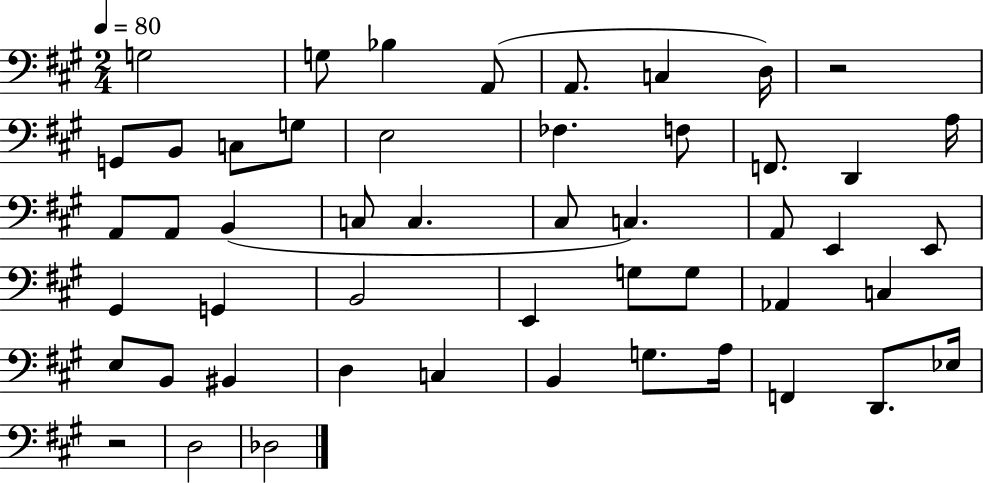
G3/h G3/e Bb3/q A2/e A2/e. C3/q D3/s R/h G2/e B2/e C3/e G3/e E3/h Fb3/q. F3/e F2/e. D2/q A3/s A2/e A2/e B2/q C3/e C3/q. C#3/e C3/q. A2/e E2/q E2/e G#2/q G2/q B2/h E2/q G3/e G3/e Ab2/q C3/q E3/e B2/e B#2/q D3/q C3/q B2/q G3/e. A3/s F2/q D2/e. Eb3/s R/h D3/h Db3/h